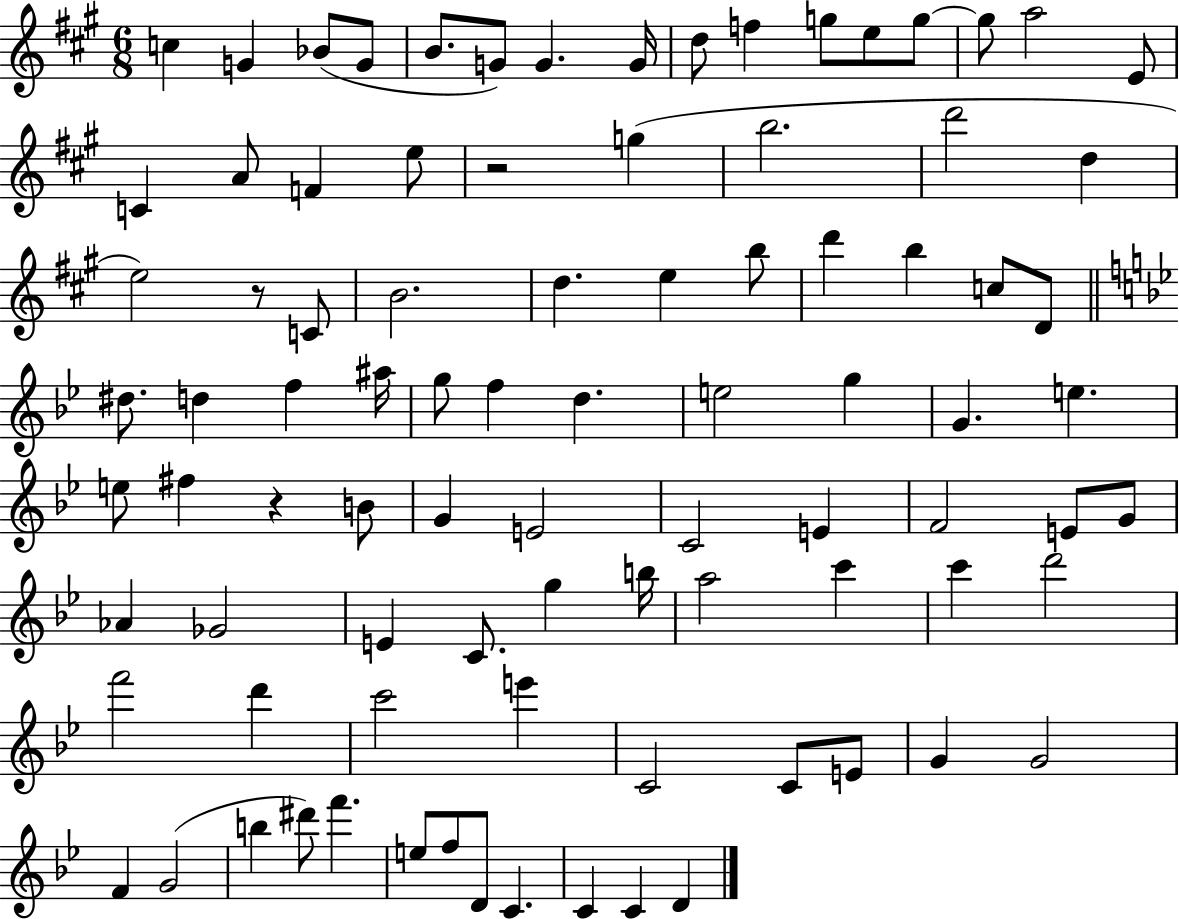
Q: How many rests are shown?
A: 3